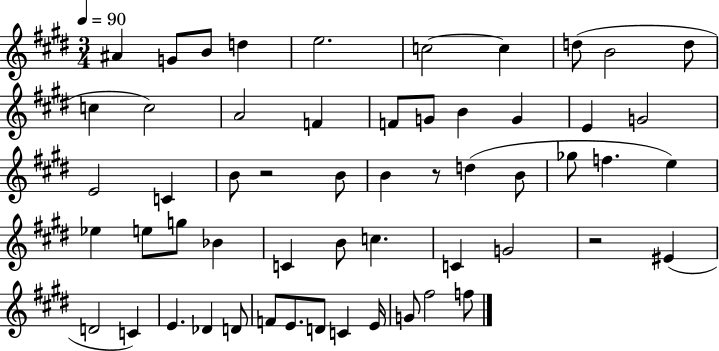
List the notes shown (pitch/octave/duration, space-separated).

A#4/q G4/e B4/e D5/q E5/h. C5/h C5/q D5/e B4/h D5/e C5/q C5/h A4/h F4/q F4/e G4/e B4/q G4/q E4/q G4/h E4/h C4/q B4/e R/h B4/e B4/q R/e D5/q B4/e Gb5/e F5/q. E5/q Eb5/q E5/e G5/e Bb4/q C4/q B4/e C5/q. C4/q G4/h R/h E#4/q D4/h C4/q E4/q. Db4/q D4/e F4/e E4/e. D4/e C4/q E4/s G4/e F#5/h F5/e